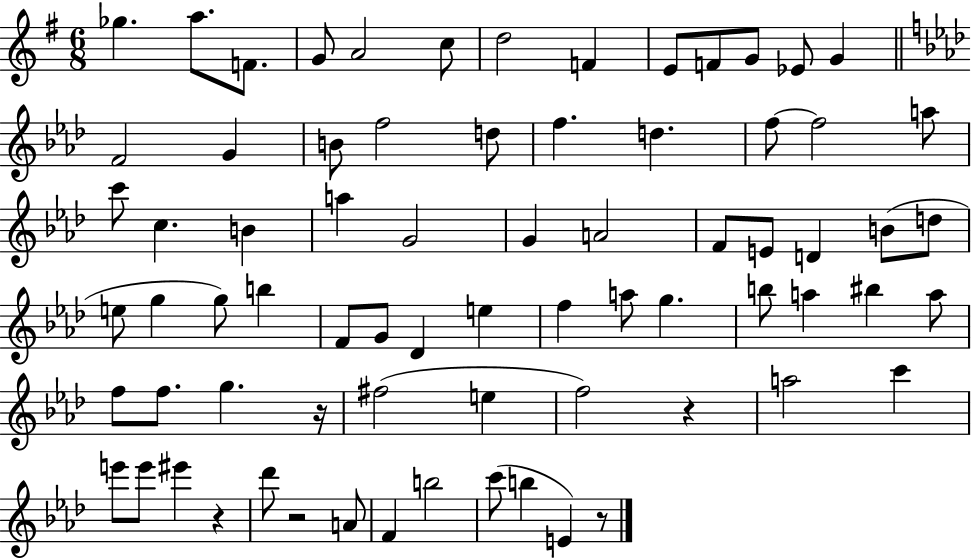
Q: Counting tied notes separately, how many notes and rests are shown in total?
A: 73